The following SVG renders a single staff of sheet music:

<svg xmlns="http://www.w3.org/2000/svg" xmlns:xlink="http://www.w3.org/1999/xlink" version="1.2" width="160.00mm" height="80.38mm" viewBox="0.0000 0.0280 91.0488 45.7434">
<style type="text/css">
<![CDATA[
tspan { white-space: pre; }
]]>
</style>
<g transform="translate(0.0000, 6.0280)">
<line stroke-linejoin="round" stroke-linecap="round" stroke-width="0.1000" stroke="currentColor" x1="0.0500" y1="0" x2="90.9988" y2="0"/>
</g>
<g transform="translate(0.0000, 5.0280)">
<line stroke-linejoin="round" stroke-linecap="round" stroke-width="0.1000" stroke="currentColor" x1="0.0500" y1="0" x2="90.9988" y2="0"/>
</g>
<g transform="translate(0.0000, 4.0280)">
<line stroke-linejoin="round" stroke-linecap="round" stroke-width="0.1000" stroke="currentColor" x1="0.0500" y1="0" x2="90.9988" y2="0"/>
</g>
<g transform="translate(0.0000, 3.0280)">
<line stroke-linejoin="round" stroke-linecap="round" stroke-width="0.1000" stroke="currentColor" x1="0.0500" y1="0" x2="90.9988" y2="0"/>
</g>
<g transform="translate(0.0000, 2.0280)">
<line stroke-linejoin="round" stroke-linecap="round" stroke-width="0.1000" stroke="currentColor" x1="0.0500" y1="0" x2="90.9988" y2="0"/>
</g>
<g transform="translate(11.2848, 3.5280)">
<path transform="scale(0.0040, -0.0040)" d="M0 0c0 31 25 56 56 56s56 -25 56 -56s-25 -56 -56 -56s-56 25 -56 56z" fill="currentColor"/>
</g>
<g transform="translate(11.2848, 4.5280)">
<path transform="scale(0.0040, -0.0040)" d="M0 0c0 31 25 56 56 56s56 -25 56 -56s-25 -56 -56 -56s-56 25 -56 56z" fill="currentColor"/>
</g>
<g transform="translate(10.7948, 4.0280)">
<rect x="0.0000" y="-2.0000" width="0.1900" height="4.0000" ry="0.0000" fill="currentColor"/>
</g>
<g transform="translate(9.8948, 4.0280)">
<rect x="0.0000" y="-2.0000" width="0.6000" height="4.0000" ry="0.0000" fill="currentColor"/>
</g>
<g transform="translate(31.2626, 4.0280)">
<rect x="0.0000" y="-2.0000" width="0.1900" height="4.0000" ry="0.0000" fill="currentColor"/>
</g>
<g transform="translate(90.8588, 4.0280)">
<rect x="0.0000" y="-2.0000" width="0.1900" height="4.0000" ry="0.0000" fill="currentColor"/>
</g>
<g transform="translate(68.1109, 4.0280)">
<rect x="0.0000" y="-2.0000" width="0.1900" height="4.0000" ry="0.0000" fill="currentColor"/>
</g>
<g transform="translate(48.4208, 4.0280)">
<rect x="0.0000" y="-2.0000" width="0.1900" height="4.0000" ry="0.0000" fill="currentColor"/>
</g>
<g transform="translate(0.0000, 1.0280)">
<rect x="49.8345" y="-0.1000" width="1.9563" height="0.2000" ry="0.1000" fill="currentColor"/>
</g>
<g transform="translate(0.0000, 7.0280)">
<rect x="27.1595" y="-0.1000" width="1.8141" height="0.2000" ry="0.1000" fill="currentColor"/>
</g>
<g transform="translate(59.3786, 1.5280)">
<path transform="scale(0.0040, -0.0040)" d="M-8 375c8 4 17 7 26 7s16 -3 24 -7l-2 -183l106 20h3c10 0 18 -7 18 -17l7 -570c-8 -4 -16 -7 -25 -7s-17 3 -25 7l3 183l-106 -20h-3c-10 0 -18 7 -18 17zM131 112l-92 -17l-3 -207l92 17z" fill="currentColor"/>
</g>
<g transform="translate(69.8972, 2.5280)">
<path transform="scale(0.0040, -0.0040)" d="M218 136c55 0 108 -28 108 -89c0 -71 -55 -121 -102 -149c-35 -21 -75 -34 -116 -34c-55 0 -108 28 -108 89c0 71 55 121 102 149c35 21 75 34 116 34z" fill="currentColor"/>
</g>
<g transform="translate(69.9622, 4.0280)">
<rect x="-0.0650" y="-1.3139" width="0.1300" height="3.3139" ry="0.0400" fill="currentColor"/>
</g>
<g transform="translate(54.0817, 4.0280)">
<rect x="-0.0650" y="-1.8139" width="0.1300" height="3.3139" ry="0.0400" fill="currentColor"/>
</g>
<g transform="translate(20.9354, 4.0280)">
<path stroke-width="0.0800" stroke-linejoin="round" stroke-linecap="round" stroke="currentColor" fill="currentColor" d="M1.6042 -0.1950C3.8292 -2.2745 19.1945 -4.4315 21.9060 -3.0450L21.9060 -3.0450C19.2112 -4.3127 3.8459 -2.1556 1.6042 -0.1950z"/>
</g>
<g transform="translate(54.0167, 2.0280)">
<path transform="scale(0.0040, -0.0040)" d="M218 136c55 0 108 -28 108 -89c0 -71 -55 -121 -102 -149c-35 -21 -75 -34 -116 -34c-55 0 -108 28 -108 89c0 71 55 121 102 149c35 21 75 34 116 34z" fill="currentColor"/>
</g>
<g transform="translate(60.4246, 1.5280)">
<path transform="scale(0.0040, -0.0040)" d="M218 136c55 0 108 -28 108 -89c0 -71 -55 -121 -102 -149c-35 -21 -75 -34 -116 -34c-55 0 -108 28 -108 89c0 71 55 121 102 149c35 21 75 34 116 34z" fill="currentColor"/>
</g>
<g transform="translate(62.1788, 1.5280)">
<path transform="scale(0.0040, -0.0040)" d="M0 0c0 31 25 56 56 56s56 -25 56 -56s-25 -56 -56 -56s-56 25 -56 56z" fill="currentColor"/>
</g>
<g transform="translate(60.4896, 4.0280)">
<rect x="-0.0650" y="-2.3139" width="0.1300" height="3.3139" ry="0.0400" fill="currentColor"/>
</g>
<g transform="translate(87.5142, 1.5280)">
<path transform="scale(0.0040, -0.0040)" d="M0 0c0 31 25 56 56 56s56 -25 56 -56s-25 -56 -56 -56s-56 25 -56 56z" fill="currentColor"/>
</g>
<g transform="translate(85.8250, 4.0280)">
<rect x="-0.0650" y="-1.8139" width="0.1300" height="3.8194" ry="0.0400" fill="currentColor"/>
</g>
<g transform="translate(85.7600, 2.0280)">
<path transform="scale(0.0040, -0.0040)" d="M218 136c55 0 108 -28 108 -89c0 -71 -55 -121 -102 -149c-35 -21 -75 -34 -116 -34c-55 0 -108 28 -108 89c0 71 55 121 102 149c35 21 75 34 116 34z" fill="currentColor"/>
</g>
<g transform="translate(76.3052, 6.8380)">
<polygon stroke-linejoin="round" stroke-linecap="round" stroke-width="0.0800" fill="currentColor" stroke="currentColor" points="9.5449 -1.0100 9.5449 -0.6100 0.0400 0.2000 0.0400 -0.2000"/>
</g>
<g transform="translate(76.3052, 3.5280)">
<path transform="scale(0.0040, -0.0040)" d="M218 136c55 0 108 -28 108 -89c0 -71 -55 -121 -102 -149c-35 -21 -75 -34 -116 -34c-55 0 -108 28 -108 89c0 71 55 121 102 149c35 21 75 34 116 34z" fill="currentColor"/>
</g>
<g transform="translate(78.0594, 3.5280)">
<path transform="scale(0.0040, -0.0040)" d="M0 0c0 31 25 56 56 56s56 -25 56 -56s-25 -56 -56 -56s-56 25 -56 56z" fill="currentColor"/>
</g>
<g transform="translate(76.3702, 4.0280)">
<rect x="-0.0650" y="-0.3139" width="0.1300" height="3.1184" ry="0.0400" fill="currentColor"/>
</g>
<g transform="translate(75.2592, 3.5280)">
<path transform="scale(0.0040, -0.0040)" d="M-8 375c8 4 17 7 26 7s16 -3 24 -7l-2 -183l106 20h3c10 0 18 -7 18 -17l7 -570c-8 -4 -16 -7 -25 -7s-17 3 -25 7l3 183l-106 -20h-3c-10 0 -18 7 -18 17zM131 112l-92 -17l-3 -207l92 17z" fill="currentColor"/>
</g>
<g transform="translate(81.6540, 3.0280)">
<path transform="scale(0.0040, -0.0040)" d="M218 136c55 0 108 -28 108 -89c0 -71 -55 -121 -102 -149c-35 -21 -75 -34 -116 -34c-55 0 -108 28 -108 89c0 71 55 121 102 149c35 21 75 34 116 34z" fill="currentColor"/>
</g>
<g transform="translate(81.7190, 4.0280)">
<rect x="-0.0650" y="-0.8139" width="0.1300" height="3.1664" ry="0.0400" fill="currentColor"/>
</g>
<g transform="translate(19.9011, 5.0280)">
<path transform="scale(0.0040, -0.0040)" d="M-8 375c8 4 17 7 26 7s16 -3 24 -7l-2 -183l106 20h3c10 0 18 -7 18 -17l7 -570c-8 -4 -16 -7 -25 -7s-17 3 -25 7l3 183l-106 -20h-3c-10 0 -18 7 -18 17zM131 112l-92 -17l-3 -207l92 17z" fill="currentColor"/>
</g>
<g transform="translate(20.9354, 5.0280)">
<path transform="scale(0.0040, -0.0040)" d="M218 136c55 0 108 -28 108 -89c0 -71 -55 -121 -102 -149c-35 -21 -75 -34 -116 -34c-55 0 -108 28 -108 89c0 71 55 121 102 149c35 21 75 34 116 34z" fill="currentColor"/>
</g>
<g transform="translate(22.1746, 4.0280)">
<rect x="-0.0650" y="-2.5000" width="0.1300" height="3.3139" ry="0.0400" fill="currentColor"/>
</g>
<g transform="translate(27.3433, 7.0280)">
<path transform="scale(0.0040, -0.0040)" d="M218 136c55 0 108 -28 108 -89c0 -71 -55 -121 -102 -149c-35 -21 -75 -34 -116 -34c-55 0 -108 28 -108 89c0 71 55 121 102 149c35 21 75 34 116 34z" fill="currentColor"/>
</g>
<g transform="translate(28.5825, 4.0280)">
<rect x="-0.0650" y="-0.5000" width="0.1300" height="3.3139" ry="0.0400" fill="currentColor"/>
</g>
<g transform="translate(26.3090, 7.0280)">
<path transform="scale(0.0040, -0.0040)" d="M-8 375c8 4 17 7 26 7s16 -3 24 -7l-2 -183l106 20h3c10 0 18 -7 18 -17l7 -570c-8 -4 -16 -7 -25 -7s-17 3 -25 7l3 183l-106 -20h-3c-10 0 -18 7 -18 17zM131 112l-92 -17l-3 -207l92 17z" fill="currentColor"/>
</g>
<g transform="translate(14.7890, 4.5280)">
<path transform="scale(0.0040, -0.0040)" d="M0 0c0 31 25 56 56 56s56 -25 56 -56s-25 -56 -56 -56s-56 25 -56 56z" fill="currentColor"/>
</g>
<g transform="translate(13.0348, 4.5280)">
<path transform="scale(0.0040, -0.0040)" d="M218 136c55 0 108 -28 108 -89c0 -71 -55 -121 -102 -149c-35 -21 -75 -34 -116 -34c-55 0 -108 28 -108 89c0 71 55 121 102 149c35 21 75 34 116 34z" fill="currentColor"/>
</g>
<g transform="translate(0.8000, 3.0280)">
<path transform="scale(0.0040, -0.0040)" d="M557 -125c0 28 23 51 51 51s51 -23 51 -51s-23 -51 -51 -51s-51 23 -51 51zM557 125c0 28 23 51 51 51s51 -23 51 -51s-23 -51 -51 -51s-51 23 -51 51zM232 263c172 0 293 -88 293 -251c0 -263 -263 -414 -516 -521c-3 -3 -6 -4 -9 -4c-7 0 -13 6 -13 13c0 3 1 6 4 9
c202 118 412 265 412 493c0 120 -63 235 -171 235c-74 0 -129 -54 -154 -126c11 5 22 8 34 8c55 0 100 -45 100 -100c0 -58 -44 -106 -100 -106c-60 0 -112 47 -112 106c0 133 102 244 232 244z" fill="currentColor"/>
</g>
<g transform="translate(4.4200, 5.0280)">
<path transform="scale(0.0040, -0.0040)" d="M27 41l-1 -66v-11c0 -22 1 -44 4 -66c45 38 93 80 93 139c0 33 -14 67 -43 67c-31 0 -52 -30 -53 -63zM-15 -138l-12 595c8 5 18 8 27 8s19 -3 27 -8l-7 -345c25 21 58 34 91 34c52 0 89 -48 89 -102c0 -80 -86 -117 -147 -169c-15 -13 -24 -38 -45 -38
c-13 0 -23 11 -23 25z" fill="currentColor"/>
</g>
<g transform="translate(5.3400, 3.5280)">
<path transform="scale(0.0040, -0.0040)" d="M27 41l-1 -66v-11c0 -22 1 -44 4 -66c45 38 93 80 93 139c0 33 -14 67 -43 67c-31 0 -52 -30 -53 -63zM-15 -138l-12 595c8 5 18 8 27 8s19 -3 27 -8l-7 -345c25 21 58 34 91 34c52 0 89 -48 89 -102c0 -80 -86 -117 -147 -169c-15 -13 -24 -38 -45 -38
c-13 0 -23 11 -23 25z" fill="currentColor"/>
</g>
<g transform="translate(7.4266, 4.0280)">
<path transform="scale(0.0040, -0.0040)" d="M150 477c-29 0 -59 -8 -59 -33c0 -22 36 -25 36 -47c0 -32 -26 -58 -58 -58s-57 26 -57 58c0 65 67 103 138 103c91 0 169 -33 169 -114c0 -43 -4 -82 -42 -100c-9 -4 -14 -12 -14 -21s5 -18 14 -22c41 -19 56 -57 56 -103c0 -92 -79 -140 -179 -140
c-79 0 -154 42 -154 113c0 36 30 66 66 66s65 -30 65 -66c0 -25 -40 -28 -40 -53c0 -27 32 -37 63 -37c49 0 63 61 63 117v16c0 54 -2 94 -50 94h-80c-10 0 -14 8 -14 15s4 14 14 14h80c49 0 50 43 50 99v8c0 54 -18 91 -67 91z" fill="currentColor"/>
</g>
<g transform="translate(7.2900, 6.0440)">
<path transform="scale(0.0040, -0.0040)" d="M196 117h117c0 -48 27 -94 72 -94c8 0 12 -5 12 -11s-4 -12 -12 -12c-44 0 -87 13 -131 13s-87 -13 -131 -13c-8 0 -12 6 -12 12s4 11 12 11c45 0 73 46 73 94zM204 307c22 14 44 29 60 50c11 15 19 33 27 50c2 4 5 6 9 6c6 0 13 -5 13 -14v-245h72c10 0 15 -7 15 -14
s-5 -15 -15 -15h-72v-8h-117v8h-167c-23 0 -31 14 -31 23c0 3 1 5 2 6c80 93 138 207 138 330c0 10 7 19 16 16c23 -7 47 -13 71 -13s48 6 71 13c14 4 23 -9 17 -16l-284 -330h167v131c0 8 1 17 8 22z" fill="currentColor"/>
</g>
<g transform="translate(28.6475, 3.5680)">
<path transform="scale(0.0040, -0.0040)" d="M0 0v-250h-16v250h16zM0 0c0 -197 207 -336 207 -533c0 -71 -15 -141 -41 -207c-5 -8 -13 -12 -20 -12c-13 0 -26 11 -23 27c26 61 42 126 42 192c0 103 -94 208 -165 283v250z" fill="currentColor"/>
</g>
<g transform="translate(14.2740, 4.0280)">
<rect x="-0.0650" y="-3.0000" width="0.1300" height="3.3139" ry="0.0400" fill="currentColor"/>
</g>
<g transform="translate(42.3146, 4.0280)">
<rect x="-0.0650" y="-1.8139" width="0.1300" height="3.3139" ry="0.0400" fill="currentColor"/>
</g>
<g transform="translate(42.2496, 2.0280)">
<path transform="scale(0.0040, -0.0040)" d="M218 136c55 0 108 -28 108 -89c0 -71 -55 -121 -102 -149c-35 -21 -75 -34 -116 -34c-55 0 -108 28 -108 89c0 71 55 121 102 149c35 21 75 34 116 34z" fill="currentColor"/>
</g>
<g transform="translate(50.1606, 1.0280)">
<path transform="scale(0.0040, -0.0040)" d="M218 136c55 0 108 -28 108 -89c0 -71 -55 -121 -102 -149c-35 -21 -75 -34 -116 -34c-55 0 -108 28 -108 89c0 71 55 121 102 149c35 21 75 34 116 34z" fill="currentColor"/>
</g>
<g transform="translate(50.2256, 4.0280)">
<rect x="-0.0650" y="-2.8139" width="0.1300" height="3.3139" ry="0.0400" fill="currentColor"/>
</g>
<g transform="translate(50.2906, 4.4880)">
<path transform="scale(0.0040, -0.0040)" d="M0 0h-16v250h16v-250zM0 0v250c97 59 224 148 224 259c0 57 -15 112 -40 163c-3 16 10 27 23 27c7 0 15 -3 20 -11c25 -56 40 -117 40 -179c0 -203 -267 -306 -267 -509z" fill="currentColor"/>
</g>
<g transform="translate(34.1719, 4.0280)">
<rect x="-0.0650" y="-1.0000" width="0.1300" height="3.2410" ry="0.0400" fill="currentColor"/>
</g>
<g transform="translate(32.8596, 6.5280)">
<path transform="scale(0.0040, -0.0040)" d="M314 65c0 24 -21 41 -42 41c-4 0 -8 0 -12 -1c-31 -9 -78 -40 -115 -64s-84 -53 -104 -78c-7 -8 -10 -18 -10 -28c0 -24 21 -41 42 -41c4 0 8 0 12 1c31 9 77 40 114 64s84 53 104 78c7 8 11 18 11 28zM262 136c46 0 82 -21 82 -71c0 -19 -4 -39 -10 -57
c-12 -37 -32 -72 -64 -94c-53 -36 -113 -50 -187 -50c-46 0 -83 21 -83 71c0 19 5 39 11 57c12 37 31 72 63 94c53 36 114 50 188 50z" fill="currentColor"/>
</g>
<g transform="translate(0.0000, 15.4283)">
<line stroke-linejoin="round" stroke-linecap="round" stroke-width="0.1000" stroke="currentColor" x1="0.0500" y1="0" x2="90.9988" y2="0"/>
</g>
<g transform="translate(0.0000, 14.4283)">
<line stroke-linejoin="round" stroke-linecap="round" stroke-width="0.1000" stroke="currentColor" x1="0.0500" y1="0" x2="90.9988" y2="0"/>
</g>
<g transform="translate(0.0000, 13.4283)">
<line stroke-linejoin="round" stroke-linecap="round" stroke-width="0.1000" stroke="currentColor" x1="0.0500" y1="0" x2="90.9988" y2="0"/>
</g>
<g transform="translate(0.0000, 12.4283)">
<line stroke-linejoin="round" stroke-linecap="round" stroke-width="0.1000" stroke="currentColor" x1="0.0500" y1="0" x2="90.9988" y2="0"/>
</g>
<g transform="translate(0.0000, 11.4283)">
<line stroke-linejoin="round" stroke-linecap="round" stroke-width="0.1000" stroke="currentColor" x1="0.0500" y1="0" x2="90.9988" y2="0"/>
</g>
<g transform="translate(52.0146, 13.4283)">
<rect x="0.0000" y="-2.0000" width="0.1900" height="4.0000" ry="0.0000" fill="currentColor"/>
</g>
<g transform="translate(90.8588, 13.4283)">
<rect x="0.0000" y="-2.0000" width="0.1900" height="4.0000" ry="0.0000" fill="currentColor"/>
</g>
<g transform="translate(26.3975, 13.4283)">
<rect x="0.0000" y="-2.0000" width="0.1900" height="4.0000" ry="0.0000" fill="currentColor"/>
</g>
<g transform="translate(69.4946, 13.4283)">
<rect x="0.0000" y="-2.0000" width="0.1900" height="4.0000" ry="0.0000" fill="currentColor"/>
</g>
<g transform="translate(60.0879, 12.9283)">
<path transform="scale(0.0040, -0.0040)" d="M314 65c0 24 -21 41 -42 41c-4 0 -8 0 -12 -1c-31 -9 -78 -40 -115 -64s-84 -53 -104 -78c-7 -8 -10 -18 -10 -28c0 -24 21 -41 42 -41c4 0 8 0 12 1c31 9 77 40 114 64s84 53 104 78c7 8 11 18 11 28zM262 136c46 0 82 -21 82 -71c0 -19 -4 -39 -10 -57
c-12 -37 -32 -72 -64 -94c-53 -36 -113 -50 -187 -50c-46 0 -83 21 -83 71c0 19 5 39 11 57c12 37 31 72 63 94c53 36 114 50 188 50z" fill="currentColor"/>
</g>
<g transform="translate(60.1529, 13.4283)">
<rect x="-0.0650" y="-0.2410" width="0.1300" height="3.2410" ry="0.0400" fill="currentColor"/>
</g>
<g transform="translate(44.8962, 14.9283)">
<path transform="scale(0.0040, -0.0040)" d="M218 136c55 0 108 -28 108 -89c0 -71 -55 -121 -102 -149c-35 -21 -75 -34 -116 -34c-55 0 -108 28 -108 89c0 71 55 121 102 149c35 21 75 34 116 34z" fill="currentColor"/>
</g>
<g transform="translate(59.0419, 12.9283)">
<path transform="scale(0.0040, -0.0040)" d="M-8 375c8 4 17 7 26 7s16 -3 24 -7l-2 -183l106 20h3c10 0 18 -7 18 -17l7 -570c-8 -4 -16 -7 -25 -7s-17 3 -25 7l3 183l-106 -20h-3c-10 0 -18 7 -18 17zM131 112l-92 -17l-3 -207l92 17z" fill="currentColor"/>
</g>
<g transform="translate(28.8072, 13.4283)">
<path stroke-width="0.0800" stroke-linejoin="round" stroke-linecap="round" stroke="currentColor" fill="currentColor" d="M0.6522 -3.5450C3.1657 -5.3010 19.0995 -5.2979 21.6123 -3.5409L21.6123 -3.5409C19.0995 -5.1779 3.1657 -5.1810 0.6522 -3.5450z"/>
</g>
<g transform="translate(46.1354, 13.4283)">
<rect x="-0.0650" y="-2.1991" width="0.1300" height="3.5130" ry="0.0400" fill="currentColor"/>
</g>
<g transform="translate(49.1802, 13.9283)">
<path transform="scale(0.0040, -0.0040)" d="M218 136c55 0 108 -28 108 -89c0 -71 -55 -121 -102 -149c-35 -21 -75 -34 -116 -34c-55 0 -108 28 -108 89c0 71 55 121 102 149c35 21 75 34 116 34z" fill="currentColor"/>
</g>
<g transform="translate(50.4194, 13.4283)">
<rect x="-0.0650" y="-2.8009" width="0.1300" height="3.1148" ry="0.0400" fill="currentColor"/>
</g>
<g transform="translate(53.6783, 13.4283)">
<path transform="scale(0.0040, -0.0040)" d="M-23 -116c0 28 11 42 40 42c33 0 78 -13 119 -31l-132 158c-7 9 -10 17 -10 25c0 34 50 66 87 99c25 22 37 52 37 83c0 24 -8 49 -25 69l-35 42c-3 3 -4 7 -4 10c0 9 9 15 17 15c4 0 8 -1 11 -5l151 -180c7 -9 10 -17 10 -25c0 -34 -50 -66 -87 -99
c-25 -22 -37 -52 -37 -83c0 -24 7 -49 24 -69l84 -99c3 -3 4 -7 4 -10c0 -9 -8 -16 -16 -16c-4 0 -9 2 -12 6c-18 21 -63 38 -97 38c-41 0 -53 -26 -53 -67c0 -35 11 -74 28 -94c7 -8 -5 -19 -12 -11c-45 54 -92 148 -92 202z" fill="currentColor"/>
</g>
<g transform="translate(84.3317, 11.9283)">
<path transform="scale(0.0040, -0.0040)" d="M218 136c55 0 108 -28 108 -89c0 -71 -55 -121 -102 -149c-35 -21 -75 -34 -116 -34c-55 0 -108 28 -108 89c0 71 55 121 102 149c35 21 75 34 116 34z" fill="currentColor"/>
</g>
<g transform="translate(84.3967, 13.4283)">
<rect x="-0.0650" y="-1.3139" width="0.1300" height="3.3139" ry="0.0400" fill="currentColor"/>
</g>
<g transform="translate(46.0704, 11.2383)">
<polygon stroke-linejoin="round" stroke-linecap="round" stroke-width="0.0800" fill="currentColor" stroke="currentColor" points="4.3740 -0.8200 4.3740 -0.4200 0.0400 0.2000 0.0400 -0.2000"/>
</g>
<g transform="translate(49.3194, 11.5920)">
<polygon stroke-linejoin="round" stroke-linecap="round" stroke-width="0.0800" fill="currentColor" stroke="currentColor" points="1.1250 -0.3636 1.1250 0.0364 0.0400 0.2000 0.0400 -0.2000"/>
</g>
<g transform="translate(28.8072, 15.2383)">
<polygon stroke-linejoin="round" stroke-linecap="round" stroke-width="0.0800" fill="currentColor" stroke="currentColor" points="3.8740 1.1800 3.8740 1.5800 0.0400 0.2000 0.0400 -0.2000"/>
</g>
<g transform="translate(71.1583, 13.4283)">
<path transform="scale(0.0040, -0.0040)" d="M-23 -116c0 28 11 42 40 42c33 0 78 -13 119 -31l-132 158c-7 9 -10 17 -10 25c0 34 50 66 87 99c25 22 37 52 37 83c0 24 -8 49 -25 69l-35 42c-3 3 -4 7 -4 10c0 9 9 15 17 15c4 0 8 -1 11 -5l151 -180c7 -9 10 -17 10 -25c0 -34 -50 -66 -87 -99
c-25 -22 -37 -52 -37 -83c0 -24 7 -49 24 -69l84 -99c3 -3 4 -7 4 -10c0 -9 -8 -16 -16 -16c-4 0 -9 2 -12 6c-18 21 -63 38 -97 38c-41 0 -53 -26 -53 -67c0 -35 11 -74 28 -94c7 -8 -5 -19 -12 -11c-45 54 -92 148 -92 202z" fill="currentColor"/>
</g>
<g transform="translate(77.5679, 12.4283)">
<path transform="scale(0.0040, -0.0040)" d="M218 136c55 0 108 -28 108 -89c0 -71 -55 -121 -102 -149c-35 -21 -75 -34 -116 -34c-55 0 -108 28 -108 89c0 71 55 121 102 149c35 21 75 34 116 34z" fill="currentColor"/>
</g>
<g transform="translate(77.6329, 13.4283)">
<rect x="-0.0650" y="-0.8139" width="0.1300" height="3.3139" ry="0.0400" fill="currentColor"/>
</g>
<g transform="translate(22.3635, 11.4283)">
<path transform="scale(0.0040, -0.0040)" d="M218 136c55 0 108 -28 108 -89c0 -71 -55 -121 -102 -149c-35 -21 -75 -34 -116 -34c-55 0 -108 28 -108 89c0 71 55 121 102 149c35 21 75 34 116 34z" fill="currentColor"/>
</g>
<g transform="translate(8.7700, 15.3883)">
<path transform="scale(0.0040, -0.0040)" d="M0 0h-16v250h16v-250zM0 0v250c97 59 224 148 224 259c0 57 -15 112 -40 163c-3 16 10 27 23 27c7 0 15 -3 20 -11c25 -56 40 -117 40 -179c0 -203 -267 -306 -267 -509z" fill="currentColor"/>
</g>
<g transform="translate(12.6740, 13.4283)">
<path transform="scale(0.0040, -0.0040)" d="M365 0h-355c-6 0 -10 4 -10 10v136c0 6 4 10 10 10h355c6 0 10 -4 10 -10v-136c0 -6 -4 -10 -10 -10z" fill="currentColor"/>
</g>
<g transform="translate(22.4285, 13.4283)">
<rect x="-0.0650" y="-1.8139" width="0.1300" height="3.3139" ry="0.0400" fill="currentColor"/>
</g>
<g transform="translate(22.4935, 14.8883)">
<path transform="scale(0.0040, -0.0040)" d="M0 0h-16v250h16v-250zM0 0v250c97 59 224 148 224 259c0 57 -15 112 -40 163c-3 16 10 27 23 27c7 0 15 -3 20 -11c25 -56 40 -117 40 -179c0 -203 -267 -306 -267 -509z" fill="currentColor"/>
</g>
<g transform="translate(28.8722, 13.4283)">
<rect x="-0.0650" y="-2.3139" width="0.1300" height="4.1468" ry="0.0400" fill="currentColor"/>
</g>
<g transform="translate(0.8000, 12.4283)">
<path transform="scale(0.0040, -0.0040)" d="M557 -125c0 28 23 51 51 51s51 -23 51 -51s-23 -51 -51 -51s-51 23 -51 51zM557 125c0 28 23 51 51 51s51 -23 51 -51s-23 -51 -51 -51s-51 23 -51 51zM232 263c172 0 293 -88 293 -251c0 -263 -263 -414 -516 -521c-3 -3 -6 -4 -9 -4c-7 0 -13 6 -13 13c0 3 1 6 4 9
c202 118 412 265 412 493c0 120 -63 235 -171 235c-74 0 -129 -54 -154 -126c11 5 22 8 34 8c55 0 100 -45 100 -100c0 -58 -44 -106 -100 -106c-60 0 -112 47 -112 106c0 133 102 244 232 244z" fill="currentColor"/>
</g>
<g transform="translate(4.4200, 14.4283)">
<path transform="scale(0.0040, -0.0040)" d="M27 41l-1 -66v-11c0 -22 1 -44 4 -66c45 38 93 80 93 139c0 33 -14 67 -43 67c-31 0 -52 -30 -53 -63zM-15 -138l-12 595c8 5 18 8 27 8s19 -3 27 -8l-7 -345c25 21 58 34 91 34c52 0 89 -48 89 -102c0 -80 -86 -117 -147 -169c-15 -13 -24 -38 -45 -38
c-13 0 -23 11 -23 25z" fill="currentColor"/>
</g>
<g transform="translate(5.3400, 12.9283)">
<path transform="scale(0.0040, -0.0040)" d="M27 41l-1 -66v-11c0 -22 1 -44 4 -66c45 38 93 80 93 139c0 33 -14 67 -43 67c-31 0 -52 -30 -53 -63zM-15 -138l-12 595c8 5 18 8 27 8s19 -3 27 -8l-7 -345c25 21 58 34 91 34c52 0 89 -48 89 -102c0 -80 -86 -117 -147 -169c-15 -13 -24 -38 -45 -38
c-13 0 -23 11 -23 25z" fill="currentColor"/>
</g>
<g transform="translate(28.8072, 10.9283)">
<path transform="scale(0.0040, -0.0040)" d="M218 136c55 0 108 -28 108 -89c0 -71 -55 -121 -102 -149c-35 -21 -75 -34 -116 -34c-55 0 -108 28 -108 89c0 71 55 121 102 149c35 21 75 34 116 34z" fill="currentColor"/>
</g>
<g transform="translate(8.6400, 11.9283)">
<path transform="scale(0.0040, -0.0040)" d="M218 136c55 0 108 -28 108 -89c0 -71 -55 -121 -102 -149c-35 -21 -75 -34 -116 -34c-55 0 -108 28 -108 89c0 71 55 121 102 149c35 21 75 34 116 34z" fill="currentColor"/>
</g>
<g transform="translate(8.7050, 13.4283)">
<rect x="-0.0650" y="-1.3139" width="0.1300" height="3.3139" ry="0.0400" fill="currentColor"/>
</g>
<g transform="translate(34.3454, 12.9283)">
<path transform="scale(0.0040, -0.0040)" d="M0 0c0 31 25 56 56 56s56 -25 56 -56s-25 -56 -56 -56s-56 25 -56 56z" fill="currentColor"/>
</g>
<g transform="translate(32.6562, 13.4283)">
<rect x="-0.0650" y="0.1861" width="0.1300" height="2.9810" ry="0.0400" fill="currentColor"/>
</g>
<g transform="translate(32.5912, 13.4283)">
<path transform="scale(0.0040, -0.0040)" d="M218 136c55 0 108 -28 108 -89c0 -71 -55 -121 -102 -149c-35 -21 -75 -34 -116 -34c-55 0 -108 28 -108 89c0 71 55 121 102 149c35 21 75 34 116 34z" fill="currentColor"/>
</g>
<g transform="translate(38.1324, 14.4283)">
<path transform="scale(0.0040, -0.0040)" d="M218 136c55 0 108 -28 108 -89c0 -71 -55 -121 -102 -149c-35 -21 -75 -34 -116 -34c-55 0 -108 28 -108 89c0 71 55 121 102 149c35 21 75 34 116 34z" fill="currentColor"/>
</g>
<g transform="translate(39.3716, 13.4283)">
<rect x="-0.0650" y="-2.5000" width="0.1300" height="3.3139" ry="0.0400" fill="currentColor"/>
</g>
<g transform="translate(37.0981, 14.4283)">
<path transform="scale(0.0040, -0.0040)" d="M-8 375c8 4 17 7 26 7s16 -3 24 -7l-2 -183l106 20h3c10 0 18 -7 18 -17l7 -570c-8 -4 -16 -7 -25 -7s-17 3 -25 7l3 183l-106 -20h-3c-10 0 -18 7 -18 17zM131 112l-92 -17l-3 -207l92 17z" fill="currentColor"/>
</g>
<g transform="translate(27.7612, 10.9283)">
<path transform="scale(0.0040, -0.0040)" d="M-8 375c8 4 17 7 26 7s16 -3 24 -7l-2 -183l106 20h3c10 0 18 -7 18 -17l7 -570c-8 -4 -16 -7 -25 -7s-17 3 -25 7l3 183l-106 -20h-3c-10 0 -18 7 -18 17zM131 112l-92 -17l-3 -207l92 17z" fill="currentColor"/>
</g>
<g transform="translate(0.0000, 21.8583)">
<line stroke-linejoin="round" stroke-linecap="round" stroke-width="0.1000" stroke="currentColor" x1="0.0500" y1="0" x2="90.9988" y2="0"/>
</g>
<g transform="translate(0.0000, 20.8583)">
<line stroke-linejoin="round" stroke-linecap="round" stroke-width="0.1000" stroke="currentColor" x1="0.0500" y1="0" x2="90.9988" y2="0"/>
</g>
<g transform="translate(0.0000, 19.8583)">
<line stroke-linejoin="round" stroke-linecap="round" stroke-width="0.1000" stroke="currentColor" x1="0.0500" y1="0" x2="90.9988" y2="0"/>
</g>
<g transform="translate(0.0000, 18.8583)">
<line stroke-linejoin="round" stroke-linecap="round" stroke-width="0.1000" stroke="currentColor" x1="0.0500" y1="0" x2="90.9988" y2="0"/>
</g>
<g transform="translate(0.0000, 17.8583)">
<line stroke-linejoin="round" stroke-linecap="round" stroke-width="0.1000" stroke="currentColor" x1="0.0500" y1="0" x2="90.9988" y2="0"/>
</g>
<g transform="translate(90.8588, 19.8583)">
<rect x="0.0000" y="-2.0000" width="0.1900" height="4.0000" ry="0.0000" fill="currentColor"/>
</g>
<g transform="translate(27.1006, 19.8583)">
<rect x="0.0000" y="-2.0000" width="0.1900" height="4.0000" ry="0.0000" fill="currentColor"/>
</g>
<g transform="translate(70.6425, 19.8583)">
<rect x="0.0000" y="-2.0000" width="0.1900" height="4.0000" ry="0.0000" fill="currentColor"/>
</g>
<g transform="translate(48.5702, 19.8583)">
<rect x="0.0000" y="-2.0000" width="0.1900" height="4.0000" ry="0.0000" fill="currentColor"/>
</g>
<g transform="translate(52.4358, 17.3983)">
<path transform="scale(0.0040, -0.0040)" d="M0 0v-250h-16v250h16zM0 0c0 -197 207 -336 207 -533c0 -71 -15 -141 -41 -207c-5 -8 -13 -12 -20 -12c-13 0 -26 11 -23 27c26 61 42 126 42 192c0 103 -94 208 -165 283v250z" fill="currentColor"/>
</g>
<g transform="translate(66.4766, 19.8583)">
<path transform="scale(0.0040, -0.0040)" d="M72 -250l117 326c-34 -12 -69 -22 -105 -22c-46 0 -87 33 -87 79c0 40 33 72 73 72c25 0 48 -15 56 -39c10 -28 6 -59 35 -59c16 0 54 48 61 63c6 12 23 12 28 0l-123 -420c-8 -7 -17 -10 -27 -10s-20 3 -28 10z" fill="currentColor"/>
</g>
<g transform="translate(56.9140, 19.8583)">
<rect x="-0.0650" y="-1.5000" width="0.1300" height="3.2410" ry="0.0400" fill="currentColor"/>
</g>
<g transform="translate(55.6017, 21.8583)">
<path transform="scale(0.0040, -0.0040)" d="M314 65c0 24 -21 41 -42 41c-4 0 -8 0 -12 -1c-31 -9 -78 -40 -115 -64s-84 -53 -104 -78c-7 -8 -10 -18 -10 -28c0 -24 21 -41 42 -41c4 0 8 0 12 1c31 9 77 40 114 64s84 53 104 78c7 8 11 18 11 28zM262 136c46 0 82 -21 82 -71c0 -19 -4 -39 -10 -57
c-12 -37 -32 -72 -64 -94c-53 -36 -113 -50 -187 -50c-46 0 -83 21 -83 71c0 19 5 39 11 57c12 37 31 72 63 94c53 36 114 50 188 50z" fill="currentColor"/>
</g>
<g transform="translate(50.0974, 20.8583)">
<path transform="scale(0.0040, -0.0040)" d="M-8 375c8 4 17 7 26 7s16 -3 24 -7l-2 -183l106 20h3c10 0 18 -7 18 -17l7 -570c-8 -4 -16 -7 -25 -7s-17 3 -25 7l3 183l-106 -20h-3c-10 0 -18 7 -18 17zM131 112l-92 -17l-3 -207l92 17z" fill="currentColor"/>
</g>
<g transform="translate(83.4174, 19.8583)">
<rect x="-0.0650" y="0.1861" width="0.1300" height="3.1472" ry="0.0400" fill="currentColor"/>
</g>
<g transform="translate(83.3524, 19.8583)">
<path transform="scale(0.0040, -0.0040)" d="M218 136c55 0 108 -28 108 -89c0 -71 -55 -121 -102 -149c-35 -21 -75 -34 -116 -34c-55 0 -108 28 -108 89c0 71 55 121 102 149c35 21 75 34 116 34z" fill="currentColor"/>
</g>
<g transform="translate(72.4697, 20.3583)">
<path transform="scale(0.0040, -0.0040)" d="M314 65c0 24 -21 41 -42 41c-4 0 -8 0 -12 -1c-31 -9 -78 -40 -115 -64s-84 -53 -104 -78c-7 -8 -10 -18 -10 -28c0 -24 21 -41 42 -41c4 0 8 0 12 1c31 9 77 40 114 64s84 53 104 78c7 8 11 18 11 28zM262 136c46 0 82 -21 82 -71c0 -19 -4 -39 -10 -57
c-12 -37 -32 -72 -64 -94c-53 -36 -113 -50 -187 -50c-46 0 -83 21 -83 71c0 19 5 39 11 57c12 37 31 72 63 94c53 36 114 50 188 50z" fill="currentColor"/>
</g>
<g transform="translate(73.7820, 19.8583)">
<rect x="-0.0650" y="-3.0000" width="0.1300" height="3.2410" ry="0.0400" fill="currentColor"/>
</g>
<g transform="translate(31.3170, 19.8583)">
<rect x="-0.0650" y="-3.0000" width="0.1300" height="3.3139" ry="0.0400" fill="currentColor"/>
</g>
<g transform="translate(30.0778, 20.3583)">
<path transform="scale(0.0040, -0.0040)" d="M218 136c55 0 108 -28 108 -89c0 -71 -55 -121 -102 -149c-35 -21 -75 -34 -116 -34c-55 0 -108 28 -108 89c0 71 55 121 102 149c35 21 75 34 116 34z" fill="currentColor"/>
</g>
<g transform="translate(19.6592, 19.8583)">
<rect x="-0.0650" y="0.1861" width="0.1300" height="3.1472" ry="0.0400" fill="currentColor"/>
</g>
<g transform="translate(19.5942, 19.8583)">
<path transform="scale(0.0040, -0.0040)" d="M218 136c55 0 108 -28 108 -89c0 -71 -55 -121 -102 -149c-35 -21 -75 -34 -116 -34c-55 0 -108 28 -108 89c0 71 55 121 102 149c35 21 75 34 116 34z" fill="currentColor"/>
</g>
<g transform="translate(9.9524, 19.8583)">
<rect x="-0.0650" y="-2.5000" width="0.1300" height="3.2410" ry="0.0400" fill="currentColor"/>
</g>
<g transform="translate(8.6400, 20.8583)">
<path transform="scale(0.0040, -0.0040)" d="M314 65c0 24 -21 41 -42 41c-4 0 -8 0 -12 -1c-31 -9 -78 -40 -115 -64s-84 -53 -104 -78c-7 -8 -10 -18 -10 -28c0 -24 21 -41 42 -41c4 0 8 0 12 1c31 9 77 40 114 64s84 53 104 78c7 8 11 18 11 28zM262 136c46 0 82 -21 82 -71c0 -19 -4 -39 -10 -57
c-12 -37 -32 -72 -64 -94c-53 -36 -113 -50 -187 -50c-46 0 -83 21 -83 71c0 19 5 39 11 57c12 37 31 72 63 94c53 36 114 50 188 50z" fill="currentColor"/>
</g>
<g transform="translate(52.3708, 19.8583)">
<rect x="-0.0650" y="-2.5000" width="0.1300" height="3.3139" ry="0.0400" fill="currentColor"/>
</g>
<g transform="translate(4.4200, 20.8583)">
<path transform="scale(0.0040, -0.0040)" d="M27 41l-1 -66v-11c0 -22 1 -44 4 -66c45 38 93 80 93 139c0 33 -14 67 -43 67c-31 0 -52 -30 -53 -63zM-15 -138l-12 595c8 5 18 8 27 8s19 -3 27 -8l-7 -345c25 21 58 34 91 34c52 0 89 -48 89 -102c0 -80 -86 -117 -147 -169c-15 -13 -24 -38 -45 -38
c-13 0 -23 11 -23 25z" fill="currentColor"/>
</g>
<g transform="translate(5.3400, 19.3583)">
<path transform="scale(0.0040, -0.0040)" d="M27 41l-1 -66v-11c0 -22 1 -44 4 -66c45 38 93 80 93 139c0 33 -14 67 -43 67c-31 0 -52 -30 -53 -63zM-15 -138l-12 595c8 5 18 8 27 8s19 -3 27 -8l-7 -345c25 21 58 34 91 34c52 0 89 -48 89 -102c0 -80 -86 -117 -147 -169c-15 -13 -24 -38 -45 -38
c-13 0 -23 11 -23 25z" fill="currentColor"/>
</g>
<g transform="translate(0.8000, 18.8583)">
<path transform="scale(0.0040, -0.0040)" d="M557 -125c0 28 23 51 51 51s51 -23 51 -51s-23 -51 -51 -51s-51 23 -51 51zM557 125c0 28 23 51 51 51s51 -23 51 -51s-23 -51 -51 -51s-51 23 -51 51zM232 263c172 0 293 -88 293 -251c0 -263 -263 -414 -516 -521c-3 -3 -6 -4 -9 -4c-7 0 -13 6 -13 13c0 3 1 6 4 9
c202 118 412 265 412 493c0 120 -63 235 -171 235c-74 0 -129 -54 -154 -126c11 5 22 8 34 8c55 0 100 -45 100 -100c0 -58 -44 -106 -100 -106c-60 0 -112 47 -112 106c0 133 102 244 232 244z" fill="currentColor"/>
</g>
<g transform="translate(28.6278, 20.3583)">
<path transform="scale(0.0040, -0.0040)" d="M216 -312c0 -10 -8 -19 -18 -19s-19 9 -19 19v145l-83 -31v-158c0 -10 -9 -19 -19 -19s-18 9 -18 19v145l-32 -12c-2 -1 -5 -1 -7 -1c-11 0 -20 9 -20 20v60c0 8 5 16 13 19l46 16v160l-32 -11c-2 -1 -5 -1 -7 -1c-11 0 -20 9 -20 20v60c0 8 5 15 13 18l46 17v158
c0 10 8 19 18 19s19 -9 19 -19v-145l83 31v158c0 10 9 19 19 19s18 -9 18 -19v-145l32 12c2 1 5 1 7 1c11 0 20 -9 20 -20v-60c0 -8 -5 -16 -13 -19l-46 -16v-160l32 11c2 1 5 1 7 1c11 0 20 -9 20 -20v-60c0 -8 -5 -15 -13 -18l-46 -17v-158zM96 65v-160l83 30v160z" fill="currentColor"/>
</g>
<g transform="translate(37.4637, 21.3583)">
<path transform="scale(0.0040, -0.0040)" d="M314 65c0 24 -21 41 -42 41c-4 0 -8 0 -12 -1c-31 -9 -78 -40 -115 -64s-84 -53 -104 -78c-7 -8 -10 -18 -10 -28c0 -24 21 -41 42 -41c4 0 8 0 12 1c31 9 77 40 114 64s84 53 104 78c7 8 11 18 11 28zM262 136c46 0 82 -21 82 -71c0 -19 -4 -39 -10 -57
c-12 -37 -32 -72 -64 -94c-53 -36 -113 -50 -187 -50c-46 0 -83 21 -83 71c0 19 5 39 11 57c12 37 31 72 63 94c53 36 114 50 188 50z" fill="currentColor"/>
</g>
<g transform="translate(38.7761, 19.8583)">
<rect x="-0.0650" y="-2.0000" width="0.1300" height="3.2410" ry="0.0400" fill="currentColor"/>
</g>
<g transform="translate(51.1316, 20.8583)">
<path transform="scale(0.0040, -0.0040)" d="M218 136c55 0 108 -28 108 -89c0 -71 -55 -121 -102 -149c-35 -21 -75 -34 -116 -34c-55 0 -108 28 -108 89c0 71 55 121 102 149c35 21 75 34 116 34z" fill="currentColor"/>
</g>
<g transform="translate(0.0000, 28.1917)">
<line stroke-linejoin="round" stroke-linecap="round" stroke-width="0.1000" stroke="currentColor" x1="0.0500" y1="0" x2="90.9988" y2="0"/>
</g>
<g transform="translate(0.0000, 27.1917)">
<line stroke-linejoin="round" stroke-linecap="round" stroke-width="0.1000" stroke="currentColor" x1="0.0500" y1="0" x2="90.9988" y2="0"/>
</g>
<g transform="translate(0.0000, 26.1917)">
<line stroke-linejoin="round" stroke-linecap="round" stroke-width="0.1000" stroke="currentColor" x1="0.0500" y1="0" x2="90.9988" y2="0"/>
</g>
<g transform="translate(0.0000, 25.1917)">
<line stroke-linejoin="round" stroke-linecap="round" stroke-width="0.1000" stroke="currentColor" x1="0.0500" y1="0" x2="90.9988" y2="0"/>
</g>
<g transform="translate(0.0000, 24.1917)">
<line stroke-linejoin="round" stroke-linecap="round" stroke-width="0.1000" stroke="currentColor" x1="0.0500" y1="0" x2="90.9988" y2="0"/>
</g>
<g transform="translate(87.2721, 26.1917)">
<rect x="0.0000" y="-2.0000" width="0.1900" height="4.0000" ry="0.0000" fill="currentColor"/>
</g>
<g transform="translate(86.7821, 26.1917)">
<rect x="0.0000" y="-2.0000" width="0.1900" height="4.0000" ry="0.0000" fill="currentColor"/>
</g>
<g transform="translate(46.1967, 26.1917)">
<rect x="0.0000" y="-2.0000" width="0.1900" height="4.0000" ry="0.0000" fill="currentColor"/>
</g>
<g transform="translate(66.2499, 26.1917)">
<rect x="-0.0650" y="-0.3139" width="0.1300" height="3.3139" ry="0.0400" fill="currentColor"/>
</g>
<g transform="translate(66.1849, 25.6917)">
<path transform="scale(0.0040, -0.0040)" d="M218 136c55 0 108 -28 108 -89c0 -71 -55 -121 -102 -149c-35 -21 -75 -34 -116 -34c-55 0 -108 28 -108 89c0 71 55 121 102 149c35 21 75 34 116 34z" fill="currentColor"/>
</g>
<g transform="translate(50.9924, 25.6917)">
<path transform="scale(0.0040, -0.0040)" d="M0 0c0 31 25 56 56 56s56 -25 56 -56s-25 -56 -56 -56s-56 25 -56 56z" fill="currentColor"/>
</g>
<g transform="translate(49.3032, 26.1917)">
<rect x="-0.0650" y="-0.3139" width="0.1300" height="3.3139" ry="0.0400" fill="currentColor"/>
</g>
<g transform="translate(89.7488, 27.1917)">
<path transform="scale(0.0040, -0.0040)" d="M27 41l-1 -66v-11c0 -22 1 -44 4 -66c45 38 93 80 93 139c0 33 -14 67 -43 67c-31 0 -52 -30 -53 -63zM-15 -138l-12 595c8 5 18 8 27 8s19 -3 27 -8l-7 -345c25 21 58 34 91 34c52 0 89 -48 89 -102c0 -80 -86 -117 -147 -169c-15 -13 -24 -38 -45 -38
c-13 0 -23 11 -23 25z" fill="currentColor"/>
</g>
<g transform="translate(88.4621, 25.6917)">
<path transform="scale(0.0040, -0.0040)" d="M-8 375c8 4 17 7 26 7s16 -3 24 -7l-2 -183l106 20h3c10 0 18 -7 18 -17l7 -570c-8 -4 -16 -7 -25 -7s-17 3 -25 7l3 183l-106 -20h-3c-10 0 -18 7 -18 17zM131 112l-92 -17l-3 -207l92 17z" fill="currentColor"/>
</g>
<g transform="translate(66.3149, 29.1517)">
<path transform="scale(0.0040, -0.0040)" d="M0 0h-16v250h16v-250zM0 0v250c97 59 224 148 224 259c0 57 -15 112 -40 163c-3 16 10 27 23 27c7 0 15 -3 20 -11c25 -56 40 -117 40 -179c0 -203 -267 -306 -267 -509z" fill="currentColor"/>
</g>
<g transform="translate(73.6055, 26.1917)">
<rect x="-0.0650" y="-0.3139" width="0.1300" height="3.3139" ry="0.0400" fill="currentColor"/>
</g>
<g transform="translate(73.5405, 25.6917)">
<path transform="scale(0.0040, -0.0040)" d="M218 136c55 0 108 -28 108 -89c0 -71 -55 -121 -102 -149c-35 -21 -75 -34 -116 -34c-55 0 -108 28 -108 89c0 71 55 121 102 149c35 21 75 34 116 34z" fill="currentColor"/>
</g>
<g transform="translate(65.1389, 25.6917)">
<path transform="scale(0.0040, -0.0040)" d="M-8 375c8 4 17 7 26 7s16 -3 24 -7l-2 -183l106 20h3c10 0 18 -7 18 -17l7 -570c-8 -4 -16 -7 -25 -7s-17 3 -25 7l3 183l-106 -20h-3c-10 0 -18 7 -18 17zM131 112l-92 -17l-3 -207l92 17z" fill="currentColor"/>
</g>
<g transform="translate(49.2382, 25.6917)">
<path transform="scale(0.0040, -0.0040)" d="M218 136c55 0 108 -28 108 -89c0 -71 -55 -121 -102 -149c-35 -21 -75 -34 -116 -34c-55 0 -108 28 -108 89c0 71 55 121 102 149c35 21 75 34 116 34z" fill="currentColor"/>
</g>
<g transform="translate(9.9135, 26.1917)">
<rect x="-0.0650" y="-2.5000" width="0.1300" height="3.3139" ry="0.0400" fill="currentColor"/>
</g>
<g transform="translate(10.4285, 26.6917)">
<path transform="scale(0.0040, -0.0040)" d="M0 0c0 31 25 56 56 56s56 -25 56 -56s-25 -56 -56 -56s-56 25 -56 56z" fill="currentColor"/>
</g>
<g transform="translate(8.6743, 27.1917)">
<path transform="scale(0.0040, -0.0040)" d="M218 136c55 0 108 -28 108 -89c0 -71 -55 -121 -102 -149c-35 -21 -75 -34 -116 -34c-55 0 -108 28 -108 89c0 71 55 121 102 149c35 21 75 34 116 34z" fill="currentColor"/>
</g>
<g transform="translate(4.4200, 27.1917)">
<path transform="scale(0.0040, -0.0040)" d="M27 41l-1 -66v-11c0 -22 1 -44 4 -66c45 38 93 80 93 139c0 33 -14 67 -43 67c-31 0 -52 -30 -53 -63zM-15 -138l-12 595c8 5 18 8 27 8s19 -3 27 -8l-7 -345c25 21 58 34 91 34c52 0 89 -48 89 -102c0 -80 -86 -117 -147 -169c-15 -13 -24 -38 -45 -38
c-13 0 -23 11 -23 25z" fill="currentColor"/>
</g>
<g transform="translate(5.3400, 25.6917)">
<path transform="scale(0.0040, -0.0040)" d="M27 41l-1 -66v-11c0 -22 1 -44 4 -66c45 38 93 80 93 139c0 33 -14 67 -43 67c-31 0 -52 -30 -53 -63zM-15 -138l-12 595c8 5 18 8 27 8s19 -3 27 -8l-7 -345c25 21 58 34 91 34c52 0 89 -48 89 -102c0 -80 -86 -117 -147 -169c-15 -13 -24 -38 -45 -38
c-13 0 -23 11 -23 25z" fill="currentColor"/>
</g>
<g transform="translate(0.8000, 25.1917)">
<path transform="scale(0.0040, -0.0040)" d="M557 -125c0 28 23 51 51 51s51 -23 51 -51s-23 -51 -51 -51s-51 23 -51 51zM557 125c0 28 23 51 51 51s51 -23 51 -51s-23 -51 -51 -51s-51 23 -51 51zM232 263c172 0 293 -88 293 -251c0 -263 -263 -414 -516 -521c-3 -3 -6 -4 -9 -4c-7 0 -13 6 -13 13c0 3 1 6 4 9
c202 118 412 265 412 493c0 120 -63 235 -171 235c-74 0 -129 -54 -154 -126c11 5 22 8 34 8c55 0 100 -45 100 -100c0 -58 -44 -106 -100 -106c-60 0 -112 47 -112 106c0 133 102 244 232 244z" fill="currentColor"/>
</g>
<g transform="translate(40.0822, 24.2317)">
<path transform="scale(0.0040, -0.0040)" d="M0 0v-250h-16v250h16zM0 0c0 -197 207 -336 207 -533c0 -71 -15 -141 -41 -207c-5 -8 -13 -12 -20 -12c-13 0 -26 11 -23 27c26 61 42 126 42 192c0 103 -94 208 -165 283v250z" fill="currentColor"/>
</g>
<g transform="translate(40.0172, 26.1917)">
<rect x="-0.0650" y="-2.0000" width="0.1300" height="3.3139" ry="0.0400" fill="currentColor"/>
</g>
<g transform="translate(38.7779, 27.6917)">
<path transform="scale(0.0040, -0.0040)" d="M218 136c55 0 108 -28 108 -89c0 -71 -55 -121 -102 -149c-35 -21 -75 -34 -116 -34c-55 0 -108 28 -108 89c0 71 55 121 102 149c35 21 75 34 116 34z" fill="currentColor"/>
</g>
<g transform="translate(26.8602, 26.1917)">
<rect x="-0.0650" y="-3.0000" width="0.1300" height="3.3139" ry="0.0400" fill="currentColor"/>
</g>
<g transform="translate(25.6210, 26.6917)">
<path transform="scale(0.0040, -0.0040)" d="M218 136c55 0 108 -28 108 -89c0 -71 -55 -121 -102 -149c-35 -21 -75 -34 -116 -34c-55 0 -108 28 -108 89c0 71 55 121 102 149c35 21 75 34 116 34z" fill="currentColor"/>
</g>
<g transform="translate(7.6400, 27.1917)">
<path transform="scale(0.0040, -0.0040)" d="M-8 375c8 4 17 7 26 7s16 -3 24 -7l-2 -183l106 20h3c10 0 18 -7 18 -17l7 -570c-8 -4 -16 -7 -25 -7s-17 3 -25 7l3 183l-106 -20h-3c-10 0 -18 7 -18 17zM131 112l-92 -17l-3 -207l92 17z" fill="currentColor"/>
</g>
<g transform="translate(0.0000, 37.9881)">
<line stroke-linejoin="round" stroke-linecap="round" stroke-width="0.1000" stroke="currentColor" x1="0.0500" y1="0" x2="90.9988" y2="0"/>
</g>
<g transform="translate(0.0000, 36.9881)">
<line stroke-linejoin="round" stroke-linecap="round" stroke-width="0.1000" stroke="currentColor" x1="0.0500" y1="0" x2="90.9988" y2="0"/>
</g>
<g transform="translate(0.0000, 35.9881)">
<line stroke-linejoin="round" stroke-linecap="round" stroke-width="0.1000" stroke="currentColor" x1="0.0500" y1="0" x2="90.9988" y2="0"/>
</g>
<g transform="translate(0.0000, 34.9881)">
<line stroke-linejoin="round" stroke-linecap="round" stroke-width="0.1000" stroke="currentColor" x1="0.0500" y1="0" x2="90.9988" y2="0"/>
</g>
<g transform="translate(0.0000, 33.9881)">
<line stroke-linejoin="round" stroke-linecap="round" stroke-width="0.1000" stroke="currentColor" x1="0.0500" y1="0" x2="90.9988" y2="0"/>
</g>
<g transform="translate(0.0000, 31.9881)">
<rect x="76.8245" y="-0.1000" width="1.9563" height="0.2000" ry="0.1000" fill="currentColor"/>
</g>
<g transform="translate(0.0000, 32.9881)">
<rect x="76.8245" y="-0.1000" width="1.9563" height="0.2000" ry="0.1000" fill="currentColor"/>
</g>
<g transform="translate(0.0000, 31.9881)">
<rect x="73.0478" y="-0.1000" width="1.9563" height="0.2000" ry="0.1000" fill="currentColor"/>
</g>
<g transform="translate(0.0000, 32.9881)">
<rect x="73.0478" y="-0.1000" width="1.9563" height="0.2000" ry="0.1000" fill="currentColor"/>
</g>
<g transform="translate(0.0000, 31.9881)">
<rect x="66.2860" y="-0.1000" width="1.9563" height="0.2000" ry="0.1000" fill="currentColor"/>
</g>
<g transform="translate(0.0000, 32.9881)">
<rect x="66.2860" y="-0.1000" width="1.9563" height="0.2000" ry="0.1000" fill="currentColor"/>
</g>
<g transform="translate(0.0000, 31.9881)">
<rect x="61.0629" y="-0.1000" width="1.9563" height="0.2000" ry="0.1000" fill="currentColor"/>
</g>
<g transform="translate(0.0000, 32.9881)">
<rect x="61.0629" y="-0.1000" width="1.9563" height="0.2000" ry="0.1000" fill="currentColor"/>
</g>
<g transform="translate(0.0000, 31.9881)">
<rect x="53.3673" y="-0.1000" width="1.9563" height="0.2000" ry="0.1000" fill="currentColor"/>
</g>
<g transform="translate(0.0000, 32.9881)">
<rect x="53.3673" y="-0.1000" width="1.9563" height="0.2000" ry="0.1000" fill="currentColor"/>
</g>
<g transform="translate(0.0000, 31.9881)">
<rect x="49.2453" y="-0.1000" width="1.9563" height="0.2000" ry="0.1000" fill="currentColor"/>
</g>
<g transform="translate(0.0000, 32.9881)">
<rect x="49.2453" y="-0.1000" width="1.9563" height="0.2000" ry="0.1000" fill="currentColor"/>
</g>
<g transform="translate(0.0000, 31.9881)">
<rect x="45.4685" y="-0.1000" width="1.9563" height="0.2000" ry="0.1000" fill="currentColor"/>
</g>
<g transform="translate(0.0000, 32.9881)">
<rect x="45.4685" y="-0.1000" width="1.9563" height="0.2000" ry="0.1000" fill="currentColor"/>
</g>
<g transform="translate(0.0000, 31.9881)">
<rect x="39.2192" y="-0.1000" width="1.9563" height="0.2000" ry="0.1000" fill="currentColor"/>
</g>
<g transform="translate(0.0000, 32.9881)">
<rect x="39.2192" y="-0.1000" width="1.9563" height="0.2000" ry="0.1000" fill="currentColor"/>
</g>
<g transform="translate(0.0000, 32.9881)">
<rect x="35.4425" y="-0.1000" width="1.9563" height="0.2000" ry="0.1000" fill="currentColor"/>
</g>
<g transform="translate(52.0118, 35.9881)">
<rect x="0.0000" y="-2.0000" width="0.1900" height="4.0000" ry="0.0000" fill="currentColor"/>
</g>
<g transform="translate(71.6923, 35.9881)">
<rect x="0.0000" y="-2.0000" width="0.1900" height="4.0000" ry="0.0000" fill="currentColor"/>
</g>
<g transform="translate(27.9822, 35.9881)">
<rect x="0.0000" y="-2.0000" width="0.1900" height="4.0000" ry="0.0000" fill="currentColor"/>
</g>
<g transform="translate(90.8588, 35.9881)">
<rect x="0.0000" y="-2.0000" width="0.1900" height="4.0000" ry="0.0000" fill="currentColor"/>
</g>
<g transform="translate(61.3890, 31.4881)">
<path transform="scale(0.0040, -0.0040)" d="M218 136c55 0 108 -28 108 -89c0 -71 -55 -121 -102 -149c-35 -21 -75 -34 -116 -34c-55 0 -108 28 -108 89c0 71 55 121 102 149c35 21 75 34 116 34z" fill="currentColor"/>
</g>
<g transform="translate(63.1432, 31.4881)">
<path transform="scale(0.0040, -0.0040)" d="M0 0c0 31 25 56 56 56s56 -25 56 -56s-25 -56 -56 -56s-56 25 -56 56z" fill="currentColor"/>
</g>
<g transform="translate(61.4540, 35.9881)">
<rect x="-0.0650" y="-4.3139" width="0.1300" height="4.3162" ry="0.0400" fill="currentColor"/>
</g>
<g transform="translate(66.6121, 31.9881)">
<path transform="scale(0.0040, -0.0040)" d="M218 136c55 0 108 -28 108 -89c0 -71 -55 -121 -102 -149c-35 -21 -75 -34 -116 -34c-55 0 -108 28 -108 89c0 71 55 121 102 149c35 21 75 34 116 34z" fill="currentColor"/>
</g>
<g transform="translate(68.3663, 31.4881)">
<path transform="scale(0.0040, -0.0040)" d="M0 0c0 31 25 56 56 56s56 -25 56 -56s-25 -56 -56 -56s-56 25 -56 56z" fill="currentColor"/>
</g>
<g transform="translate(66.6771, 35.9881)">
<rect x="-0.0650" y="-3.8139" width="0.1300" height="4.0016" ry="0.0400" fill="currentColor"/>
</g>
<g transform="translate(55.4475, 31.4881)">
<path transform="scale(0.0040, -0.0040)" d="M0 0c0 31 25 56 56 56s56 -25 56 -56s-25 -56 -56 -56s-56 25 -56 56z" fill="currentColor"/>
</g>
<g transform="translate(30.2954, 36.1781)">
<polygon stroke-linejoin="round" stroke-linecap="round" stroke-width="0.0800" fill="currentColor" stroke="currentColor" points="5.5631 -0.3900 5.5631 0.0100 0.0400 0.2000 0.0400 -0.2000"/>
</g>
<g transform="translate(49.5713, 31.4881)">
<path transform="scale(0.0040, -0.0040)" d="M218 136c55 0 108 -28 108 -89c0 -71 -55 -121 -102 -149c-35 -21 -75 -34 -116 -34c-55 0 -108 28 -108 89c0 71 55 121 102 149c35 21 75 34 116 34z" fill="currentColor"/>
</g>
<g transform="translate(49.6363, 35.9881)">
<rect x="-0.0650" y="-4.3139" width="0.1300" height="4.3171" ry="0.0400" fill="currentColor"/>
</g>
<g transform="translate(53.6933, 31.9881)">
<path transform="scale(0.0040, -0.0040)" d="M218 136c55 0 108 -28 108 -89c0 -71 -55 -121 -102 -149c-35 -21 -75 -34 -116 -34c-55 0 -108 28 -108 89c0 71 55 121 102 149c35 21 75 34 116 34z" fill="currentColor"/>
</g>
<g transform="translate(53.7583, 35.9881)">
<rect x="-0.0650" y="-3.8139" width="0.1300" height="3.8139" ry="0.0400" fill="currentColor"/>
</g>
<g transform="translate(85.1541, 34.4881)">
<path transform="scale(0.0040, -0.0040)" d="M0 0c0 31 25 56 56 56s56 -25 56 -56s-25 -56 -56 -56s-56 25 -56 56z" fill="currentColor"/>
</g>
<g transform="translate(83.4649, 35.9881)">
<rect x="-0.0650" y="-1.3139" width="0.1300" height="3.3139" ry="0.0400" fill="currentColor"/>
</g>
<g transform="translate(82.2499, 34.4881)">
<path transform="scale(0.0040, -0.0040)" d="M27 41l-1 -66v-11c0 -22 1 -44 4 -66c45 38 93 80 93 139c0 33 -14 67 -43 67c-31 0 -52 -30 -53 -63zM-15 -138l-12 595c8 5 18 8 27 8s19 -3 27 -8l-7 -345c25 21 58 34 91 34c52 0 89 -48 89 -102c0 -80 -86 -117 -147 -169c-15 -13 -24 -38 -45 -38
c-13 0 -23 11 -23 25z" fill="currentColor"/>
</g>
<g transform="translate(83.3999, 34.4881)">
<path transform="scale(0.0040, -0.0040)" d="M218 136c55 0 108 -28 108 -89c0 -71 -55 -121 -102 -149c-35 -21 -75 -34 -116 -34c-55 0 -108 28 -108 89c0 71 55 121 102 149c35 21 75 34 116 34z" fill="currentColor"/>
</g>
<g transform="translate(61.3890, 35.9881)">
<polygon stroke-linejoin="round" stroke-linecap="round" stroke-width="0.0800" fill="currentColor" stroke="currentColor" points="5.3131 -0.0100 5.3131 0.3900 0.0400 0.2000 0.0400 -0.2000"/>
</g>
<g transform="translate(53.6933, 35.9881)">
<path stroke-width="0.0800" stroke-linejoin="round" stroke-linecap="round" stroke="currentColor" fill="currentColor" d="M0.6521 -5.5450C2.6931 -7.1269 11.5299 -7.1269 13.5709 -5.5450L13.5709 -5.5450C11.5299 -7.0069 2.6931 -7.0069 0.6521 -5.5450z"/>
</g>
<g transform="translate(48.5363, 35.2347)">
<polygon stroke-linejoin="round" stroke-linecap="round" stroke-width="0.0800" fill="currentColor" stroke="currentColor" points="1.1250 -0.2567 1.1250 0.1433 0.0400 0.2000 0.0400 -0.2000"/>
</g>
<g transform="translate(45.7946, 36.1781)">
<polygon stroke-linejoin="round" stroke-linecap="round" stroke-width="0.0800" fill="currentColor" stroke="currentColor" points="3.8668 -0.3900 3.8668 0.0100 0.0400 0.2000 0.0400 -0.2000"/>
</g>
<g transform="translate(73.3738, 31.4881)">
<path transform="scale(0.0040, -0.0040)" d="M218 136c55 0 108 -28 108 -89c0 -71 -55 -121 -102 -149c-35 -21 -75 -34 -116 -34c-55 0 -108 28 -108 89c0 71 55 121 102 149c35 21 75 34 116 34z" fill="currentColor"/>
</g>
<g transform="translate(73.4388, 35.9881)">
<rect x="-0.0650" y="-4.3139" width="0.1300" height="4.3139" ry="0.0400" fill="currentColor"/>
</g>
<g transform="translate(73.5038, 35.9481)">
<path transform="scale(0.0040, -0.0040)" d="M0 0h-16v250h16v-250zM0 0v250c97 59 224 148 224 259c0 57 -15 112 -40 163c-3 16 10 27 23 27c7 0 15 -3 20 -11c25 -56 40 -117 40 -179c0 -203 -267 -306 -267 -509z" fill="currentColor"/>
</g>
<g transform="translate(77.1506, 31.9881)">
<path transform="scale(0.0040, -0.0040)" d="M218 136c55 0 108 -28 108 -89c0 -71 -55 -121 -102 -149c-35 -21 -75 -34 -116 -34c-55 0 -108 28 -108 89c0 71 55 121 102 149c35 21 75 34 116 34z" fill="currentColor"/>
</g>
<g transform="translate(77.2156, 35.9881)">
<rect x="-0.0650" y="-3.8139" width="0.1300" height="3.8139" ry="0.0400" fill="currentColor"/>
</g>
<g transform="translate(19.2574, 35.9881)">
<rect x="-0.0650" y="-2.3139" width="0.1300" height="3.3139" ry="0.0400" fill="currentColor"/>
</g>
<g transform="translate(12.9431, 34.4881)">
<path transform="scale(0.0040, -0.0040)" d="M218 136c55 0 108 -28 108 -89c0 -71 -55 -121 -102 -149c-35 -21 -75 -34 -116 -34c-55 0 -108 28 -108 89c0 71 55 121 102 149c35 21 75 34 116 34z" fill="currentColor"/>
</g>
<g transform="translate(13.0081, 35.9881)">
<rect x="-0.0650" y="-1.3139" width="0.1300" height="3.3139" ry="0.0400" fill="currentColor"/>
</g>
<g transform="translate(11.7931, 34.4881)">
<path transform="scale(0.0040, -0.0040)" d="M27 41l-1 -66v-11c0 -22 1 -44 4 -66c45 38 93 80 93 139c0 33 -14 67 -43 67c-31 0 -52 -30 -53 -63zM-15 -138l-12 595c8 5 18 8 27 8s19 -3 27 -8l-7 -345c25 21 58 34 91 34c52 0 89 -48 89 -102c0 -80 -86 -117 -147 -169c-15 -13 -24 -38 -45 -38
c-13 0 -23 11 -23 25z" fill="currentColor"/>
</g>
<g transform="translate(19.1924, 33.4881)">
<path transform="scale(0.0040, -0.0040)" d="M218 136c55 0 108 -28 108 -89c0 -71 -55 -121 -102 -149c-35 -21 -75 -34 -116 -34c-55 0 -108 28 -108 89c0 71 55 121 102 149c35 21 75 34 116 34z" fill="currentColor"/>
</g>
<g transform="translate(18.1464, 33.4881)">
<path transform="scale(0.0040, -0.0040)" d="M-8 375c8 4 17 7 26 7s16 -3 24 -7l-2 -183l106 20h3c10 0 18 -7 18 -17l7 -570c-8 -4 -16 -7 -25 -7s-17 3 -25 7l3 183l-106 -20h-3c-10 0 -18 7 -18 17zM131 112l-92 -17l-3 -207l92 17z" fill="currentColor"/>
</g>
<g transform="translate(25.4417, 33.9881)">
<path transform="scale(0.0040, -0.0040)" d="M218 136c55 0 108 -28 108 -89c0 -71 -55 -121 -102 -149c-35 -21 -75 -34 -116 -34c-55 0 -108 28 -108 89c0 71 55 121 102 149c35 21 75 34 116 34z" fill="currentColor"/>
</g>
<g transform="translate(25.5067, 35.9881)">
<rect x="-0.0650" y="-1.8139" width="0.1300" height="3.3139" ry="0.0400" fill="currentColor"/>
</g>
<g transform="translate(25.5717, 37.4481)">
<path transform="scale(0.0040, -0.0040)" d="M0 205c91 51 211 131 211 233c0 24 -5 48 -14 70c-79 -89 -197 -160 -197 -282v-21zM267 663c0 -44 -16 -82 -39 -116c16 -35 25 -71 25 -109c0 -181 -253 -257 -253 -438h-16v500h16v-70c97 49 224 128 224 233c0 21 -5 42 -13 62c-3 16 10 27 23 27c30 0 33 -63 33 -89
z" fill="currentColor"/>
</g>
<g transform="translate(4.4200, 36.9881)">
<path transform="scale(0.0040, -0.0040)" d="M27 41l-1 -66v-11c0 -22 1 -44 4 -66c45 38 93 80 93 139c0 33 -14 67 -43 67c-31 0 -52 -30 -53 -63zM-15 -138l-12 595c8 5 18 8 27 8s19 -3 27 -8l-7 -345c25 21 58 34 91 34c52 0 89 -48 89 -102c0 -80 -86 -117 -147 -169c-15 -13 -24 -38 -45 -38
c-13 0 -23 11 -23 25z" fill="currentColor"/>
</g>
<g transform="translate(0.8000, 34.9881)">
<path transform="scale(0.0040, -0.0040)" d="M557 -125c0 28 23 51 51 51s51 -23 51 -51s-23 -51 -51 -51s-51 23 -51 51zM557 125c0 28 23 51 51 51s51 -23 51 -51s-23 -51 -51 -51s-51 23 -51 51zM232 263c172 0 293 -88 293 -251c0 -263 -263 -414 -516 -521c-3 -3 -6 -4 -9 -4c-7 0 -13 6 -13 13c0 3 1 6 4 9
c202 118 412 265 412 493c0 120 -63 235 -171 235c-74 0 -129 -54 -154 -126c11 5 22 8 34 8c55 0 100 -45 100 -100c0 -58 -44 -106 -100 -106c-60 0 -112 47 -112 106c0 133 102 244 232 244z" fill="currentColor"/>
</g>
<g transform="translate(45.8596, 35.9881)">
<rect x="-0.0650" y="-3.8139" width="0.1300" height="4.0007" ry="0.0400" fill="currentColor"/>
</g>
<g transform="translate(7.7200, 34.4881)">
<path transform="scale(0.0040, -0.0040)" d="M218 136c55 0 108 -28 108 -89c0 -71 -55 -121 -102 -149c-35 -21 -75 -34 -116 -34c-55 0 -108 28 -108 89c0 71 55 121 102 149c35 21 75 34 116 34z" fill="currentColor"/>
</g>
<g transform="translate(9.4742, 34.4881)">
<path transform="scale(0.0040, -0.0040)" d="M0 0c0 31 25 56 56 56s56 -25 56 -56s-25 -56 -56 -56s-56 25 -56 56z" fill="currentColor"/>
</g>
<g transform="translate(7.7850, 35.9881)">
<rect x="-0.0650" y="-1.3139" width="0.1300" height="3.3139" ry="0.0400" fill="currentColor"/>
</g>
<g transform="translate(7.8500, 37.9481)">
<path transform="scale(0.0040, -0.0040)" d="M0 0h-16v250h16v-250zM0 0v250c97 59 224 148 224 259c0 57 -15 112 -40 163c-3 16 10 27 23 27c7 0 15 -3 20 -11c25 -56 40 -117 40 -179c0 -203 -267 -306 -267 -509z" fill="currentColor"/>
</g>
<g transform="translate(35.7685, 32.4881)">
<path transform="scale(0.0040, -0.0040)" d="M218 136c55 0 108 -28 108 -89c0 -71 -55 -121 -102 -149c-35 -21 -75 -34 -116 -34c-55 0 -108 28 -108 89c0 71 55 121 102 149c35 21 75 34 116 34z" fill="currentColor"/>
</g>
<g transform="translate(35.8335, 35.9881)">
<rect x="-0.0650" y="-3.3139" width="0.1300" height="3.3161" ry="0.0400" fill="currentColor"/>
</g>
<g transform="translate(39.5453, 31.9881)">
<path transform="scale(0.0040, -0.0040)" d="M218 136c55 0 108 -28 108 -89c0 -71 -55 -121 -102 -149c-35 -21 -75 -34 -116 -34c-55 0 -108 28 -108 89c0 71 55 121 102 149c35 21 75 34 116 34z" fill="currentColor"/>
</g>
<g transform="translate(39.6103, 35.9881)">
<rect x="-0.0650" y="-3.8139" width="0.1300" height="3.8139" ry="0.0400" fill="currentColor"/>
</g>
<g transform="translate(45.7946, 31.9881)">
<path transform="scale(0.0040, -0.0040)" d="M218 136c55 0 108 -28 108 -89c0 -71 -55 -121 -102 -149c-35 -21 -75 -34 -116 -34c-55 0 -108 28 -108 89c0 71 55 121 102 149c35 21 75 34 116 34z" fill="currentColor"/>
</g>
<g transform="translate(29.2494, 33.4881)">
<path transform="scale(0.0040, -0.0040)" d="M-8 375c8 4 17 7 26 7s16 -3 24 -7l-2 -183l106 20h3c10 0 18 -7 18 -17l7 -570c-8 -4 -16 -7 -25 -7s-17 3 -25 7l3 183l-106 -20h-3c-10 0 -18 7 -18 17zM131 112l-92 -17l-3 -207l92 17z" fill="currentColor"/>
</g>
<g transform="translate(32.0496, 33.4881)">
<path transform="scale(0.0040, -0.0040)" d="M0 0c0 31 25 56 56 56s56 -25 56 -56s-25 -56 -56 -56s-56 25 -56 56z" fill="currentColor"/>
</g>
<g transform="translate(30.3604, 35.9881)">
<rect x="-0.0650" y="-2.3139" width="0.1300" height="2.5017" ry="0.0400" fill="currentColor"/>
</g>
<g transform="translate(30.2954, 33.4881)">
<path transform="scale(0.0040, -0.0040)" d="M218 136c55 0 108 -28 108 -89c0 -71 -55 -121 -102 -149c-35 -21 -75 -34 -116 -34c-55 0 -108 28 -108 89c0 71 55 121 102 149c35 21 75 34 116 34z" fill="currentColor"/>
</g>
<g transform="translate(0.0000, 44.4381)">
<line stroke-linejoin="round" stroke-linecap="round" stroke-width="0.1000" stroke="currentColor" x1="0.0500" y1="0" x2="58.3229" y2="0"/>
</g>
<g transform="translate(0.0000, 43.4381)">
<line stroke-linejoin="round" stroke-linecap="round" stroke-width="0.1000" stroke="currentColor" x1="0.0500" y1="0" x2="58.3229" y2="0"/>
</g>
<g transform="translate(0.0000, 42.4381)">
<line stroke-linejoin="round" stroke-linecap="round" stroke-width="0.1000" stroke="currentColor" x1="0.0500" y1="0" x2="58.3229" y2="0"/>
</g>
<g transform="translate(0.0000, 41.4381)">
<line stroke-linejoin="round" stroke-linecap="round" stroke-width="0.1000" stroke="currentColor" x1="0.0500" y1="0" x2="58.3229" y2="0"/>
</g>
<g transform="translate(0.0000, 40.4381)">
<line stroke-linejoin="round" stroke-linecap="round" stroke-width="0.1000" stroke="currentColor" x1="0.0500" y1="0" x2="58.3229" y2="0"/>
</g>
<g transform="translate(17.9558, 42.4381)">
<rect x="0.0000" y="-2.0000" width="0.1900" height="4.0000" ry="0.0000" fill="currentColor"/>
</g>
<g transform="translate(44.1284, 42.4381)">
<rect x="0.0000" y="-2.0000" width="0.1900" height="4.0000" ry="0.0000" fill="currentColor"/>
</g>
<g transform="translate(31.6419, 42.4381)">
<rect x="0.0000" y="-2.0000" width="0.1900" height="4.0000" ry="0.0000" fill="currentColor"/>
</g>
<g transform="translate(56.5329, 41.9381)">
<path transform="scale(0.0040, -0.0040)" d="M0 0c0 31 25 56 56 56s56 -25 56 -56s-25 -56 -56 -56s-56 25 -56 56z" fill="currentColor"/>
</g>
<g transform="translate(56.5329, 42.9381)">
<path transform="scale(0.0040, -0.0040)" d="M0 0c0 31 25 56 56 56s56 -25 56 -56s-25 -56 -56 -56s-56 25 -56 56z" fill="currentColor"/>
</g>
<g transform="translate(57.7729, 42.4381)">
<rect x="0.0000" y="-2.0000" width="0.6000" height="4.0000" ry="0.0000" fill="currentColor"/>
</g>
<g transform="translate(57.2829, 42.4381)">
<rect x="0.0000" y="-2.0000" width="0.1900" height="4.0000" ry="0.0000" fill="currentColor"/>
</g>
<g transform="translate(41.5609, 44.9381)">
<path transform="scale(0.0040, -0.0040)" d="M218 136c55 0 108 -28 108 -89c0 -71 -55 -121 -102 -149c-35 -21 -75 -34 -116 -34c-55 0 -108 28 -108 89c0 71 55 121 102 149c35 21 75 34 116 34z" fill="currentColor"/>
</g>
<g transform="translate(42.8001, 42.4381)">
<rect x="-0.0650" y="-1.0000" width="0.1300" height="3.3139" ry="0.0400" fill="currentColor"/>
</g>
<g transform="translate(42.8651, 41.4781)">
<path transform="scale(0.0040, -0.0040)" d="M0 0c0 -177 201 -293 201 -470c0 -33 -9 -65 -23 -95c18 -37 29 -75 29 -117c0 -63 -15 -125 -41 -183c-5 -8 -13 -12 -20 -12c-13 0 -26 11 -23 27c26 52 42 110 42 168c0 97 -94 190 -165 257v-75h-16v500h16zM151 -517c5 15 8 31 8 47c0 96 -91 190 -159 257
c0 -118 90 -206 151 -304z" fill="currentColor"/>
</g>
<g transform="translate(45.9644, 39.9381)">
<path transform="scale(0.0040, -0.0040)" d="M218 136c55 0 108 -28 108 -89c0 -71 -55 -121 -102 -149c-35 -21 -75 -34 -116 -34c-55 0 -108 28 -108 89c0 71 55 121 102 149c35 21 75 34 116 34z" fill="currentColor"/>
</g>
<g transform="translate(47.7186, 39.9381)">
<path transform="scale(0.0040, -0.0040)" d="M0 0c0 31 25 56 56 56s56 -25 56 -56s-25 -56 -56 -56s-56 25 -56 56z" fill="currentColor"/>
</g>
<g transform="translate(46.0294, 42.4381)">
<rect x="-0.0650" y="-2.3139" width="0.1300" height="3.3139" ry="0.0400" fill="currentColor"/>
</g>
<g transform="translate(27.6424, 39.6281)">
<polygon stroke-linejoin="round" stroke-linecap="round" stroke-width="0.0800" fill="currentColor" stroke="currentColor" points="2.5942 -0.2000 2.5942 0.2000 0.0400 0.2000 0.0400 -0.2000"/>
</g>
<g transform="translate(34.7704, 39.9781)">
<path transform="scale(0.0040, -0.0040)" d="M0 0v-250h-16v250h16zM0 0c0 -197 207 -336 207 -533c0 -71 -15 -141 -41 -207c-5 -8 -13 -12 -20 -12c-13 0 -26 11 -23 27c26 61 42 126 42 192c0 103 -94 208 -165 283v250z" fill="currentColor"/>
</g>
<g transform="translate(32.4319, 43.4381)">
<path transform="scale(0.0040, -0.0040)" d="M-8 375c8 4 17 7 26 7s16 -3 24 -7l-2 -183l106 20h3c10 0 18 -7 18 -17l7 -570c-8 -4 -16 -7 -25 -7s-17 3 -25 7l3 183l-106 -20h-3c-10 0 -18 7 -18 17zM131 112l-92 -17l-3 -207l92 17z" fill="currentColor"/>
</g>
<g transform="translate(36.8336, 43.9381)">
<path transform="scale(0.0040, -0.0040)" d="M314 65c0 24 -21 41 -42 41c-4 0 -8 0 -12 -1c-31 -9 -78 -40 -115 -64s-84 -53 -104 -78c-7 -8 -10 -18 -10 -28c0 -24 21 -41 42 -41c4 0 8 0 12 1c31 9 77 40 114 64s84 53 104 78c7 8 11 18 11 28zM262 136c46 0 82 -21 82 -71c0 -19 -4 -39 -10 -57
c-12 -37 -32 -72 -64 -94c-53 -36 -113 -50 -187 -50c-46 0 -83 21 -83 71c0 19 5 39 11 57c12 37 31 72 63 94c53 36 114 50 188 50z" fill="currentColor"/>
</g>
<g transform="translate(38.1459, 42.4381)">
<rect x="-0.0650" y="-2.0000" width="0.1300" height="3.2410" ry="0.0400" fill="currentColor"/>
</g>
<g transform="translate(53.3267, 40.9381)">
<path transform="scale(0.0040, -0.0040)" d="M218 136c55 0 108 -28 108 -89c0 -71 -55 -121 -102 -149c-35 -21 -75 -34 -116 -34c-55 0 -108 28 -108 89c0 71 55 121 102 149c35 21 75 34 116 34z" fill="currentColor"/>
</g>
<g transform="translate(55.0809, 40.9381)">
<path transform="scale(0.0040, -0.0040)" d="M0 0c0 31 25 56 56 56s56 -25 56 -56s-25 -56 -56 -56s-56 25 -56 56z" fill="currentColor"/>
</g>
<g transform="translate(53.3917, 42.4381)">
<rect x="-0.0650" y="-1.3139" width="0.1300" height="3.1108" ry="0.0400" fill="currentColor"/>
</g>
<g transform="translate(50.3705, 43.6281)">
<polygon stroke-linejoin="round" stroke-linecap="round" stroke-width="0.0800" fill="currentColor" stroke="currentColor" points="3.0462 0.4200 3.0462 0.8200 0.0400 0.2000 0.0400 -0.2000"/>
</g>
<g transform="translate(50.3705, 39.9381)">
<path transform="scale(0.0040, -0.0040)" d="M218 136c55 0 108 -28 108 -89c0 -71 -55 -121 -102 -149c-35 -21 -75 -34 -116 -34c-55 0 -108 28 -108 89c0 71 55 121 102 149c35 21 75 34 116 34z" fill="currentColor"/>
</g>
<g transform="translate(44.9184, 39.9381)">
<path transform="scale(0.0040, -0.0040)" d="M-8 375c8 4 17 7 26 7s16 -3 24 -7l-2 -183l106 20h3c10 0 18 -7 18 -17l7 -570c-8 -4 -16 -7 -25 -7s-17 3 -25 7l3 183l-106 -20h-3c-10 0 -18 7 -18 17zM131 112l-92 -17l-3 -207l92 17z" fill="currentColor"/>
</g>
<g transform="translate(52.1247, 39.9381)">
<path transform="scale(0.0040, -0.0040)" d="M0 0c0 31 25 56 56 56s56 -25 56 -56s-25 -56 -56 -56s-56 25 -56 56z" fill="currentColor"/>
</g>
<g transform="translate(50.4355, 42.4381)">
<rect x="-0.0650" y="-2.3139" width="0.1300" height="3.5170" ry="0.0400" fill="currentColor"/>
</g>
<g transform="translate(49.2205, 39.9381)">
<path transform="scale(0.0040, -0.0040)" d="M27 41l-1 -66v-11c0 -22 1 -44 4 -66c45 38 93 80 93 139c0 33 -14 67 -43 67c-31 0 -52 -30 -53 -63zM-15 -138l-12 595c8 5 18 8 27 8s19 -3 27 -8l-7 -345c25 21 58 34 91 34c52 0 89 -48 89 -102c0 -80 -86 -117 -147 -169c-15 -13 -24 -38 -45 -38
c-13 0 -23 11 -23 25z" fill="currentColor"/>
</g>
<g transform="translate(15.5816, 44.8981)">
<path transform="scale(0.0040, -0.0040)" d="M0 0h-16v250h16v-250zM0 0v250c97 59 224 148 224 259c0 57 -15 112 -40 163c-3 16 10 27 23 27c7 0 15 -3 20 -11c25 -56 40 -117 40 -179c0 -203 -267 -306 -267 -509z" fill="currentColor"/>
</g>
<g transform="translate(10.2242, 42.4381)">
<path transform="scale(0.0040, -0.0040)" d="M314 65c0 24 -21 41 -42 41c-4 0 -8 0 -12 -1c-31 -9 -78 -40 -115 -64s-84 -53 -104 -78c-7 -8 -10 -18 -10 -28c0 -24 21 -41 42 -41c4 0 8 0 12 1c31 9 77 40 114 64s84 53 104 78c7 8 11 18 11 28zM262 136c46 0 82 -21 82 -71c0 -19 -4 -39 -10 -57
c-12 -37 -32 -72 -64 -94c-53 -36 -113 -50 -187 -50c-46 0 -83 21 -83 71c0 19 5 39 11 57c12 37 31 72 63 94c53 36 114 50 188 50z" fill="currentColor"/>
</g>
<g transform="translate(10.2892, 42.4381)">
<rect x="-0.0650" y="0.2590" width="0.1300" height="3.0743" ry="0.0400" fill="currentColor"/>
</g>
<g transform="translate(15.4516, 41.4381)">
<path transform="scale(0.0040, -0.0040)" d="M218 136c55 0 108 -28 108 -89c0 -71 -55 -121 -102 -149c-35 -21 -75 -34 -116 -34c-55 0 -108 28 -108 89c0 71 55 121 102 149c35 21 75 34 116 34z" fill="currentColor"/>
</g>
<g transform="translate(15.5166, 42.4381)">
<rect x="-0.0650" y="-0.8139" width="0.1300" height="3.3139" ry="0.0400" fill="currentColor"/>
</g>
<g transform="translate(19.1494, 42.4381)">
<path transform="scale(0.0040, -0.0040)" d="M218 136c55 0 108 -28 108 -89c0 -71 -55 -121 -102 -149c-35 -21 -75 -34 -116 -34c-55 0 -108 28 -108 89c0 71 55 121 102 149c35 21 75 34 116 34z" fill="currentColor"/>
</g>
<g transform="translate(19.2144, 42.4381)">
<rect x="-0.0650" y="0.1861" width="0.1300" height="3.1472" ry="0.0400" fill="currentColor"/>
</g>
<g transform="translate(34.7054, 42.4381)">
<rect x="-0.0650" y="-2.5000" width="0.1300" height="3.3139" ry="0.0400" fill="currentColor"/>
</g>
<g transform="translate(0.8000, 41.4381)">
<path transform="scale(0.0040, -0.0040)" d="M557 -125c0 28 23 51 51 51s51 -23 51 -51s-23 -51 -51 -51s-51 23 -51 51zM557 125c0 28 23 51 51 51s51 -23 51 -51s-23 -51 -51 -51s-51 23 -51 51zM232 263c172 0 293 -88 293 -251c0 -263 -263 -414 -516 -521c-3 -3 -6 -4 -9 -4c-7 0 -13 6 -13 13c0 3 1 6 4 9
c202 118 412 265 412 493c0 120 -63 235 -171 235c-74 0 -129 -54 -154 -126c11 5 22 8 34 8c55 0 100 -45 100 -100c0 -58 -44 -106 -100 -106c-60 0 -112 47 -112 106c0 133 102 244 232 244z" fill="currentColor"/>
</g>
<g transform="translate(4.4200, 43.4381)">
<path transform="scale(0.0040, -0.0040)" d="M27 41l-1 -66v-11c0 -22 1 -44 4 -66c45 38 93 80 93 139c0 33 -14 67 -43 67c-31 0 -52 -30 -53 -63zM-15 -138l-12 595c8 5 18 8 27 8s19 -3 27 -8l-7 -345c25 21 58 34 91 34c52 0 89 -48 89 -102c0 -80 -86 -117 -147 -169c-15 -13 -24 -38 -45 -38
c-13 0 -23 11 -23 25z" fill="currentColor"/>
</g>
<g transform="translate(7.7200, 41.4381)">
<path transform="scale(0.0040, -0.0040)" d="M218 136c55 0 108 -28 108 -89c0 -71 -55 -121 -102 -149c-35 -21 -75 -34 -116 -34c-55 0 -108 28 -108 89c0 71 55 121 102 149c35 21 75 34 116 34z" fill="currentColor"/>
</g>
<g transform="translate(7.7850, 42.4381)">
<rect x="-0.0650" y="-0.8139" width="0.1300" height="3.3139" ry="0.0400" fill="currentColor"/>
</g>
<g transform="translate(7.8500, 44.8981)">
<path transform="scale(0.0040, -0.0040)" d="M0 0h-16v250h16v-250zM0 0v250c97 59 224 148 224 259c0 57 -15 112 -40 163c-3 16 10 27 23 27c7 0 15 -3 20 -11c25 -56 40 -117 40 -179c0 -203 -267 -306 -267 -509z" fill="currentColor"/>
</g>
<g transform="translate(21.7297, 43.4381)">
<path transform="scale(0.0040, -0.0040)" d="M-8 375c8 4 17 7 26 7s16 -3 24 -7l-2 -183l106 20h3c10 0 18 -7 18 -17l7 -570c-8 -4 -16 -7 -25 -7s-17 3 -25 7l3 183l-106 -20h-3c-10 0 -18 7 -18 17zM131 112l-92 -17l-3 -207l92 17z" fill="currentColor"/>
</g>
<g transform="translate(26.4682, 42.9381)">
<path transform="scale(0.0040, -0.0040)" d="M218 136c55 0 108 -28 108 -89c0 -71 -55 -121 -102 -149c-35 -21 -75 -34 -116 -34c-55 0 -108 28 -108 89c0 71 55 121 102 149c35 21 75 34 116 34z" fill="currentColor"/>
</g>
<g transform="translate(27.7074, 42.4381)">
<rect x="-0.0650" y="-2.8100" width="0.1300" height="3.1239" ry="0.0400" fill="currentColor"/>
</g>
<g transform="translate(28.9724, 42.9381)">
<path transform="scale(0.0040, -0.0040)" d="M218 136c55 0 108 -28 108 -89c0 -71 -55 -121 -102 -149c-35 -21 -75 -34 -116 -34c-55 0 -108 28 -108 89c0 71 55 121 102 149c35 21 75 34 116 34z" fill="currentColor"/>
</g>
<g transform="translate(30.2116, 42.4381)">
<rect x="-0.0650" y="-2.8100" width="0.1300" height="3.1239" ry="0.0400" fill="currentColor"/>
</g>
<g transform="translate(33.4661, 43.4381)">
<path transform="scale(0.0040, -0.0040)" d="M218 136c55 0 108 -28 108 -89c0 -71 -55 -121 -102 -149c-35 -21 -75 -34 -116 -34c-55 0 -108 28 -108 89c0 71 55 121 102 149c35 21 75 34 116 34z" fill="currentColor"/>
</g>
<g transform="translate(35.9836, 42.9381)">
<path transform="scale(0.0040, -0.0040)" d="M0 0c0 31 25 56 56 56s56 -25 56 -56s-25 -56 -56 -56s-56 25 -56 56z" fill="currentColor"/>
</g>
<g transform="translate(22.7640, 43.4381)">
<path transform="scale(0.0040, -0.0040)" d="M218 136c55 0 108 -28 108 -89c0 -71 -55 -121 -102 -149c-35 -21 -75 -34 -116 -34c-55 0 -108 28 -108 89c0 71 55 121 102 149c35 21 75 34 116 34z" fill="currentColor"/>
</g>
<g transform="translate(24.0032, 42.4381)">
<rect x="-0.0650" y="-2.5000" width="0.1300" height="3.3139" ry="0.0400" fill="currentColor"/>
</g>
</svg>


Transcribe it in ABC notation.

X:1
T:
M:3/4
L:1/8
K:Bb clef=bass
|: C,3 (=B,,2 =E,, | F,,4 A,2) | C A,2 =B,3 | G,2 =E,3/2 F, A,3/2 |
G, z4 A, | (=B, D,3/2 =B,,2 A,, C,/2) | z2 =E,4 | z2 F,2 G,2 |
B,,4 D,2 | ^C,2 A,,4 | =B,, G,,4 z | C,4 D,2 |
=B,,3 C,2 A,, | E,3 =E, =E,2 ||
K:Dm clef=bass
G,3/2 _G,2 =B,2 A,/2 | =B,3/2 D E2 E F/2 | (E3 F3/2 E3/2) | F E2 _G,3 |
F, D,4 F, | D,2 =B,,2 C, C, | =B,,3/2 A,,4 F,,/2 | =B,3 _B,3/2 G,3/2 :|